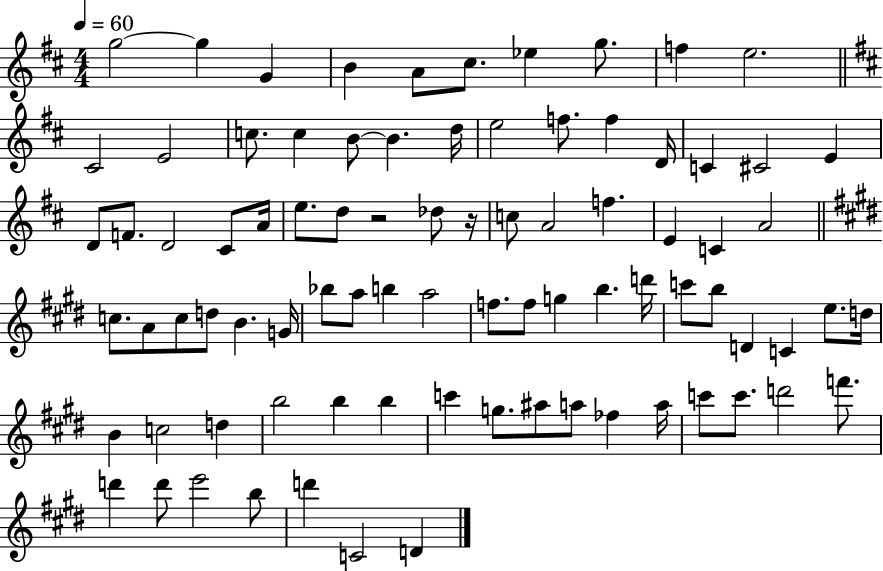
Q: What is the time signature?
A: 4/4